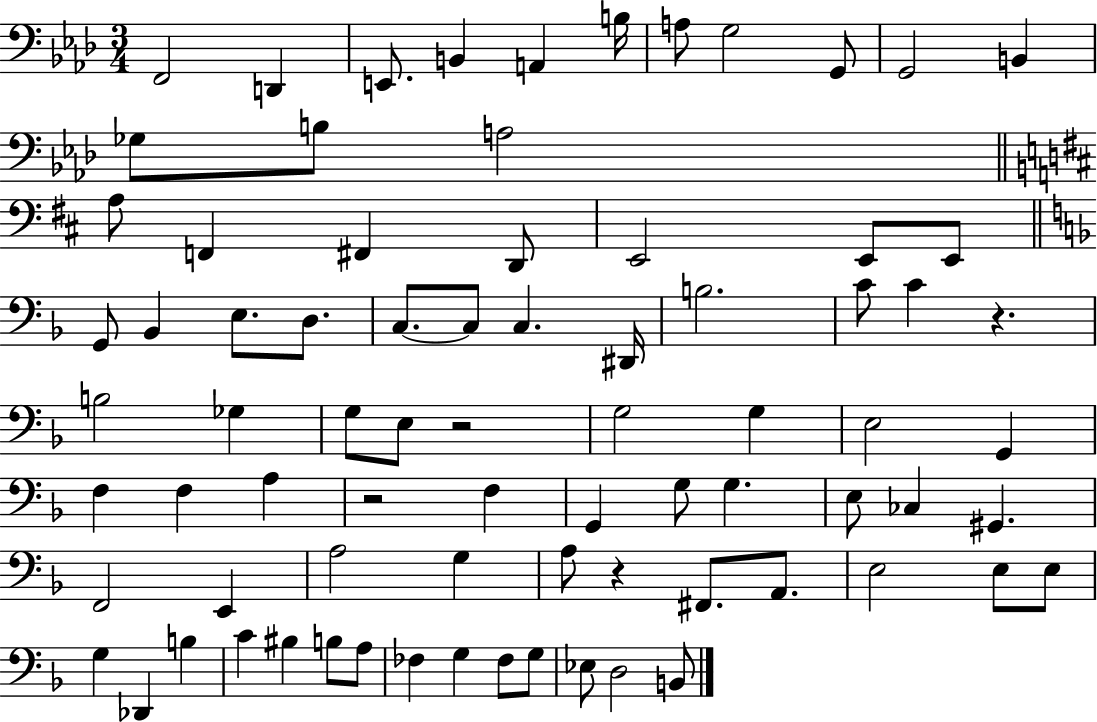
X:1
T:
M:3/4
L:1/8
K:Ab clef=bass
F,,4 =D,,2 | =E,,3/2 =B,,2 =A,,2 =B,/2 | =A, G,4 G,, | G,,4 =B,,2 |
_G, =B, =A,4 ||
K:Bm clef=bass
A, =F,,2 ^F,,2 D,, | E,,4 E,, E,, ||
K:F clef=bass
G,, B,,2 E,3/2 D,3/2 | C,3/2- C, C,3 ^D,,/2 | =B,6 | C C2 z3 |
=B,4 _G,2 | G, E, z4 | G,4 G,2 | E,4 G,,2 |
F,2 F,2 A,2 | z4 F,2 | G,,2 G, G,3 | E, _C,2 ^G,,3 |
F,,4 E,,2 | A,4 G,2 | A, z2 ^F,,3/2 A,,3/2 | E,4 E, E, |
G,2 _D,,2 =B,2 | C2 ^B,2 =B, A, | _F,2 G,2 _F, G, | _E, D,4 =B,, |]